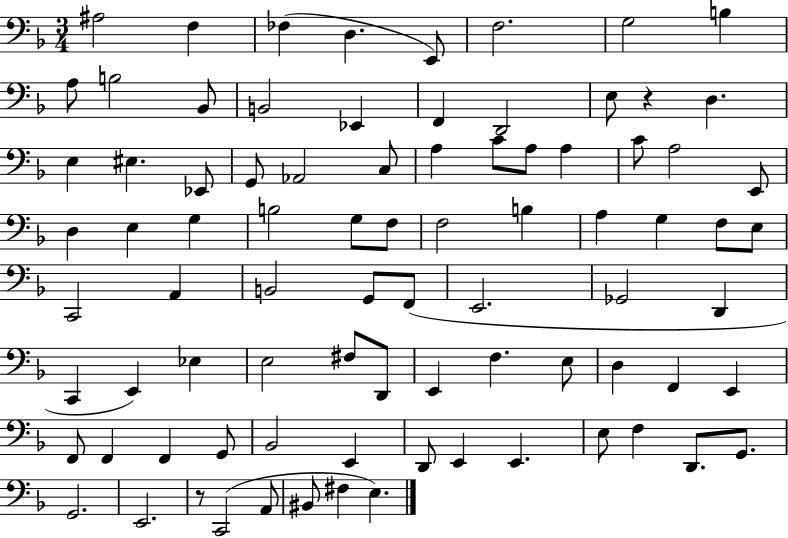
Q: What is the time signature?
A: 3/4